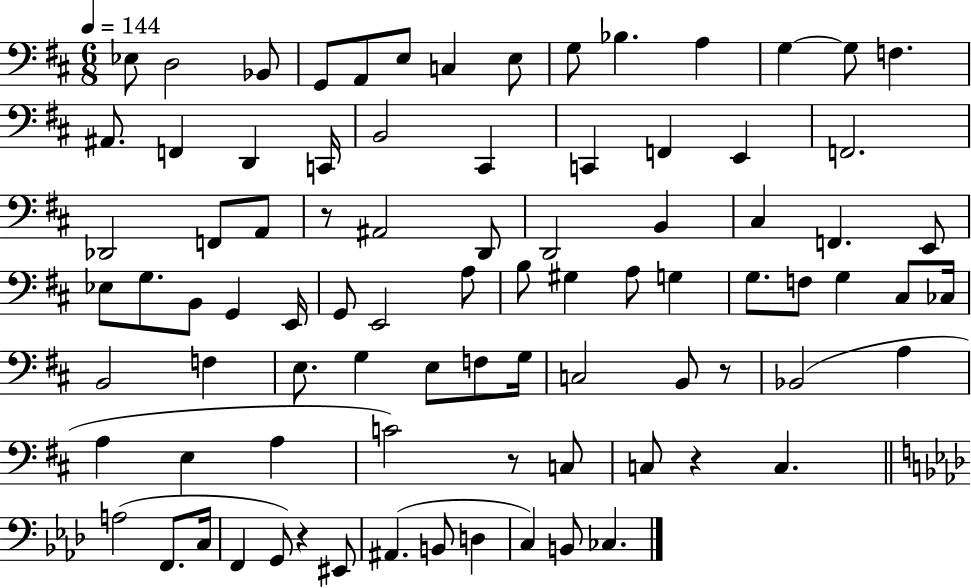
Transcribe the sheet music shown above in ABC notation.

X:1
T:
M:6/8
L:1/8
Q:1/4=144
K:D clef=bass
_E, D,4 _B,, | G,, A,, E, =C,2 E, | G, _B,3 A,2 | G,2- G, =F,3 |
^A,,3/2 =F,,2 D,,2 =C,,/2 | B,,4 C,,2 | =C,,2 =F,,2 E,,2 | =F,,6 |
_D,,4 =F,, A,, | z ^A,,4 D,, | D,,4 B,,2 | C,2 =F,,3 E,, |
_E, G,3/2 B,, G,,2 =E,,/2 | G,, E,,4 A, | B, ^G,2 A, =G,2 | G,3/2 =F, G,2 C, _C,/2 |
B,,4 =F,2 | E,3/2 G,2 E, =F, G,/2 | =C,4 B,, z | (_B,,4 A,2 |
A,2 E,2 A,2 | =C4) z =C, | =C, z2 =C,3 ||
K:Ab clef=bass
(=A,4 F,,3/2 C,/2 | F,,2 G,,) z2 ^E,, | (^A,,3 =B,, =D,2 | C,2) =B,, _C,3 |]